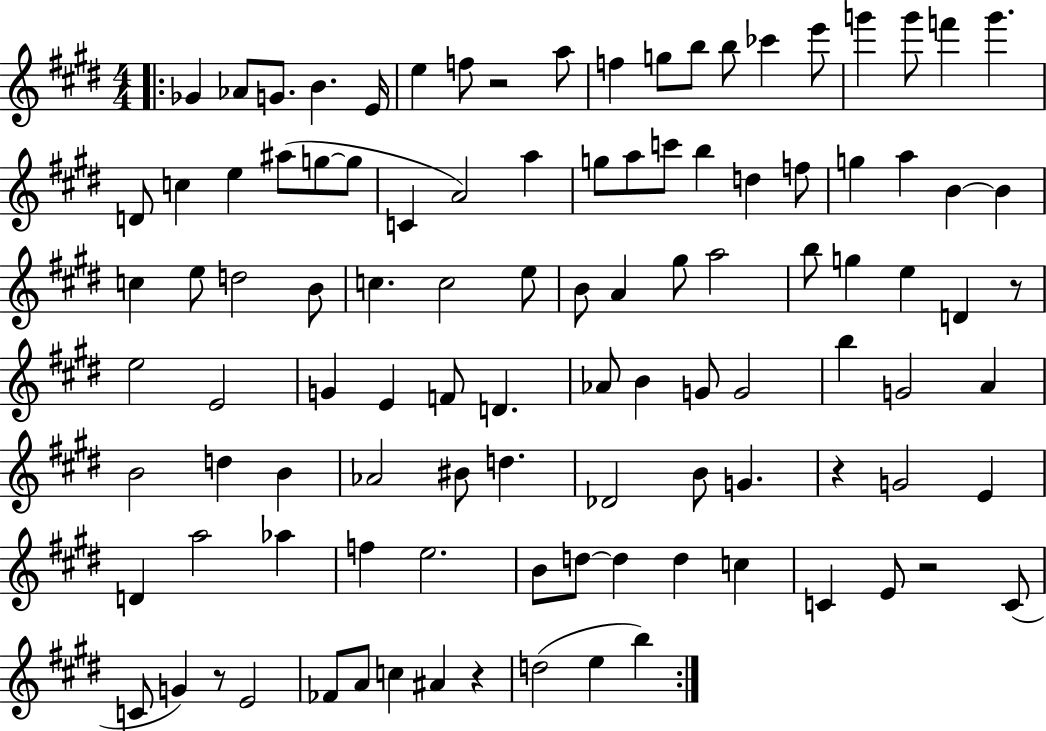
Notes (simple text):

Gb4/q Ab4/e G4/e. B4/q. E4/s E5/q F5/e R/h A5/e F5/q G5/e B5/e B5/e Cb6/q E6/e G6/q G6/e F6/q G6/q. D4/e C5/q E5/q A#5/e G5/e G5/e C4/q A4/h A5/q G5/e A5/e C6/e B5/q D5/q F5/e G5/q A5/q B4/q B4/q C5/q E5/e D5/h B4/e C5/q. C5/h E5/e B4/e A4/q G#5/e A5/h B5/e G5/q E5/q D4/q R/e E5/h E4/h G4/q E4/q F4/e D4/q. Ab4/e B4/q G4/e G4/h B5/q G4/h A4/q B4/h D5/q B4/q Ab4/h B#4/e D5/q. Db4/h B4/e G4/q. R/q G4/h E4/q D4/q A5/h Ab5/q F5/q E5/h. B4/e D5/e D5/q D5/q C5/q C4/q E4/e R/h C4/e C4/e G4/q R/e E4/h Fb4/e A4/e C5/q A#4/q R/q D5/h E5/q B5/q